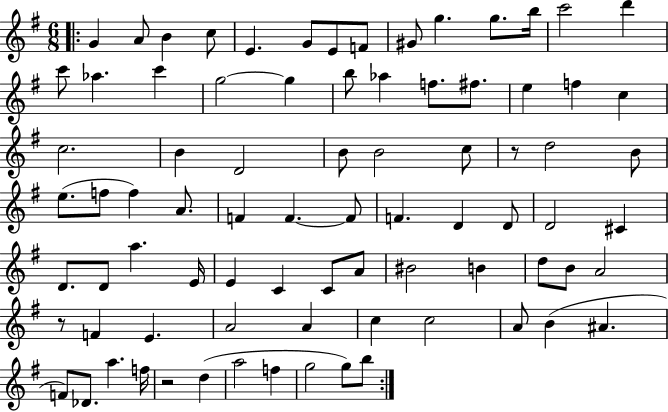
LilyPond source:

{
  \clef treble
  \numericTimeSignature
  \time 6/8
  \key g \major
  \repeat volta 2 { \bar ".|:" g'4 a'8 b'4 c''8 | e'4. g'8 e'8 f'8 | gis'8 g''4. g''8. b''16 | c'''2 d'''4 | \break c'''8 aes''4. c'''4 | g''2~ g''4 | b''8 aes''4 f''8. fis''8. | e''4 f''4 c''4 | \break c''2. | b'4 d'2 | b'8 b'2 c''8 | r8 d''2 b'8 | \break e''8.( f''8 f''4) a'8. | f'4 f'4.~ f'8 | f'4. d'4 d'8 | d'2 cis'4 | \break d'8. d'8 a''4. e'16 | e'4 c'4 c'8 a'8 | bis'2 b'4 | d''8 b'8 a'2 | \break r8 f'4 e'4. | a'2 a'4 | c''4 c''2 | a'8 b'4( ais'4. | \break f'8) des'8. a''4. f''16 | r2 d''4( | a''2 f''4 | g''2 g''8) b''8 | \break }
}